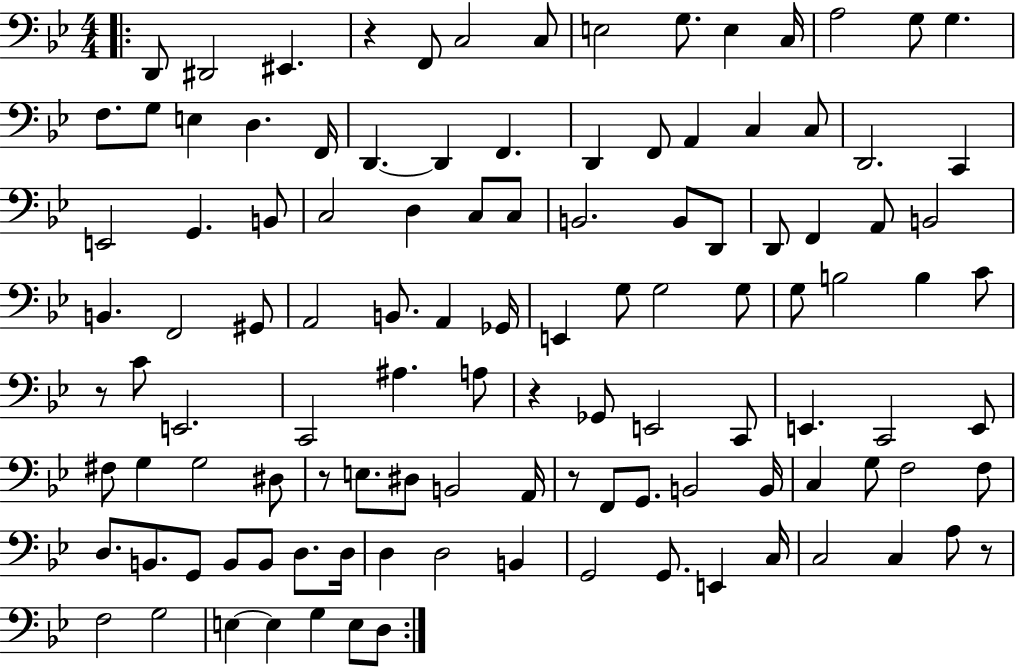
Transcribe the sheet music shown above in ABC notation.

X:1
T:
M:4/4
L:1/8
K:Bb clef=bass
|: D,, ^D,,4 ^E,,3 | z2 F,, C,4 C, | =E,4 G,3/2 =E,2 C,/2 | A,4 G, G,3 |
F,3/2 G, =E,2 D,3 F,,/2 | D,,3- D,,2 F,,3 | D,,2 F,, A,,2 C,2 C, | D,,6 C,,2 |
=E,,4 G,,3 =B,, | C,4 D,2 C, C, | =B,,6 =B,, D,, | D,, F,,2 A,, =B,,4 |
=B,,3 F,,4 ^G,, | A,,4 =B,,3/2 A,,2 _G,,/2 | =E,,2 G, G,4 G, | G, =B,4 =B,2 C |
z C =E,,6 | C,,4 ^A,3 =A, | z2 _G,, =E,,4 C,, | =E,,3 C,,4 =E,, |
^F, G,2 G,4 ^D, | z =E,3/2 ^D, =B,,4 A,,/2 | z F,, G,,3/2 =B,,4 =B,,/2 | C,2 G, F,4 F, |
D,3/2 =B,,3/2 G,, =B,, =B,, D,3/2 D,/2 | D,2 D,4 =B,,2 | G,,4 G,,3/2 =E,,2 C,/2 | C,4 C,2 A, z |
F,4 G,4 | =E,2- =E,2 G,2 =E, D, :|